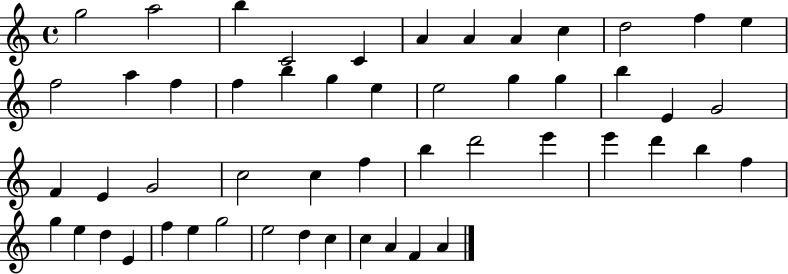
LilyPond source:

{
  \clef treble
  \time 4/4
  \defaultTimeSignature
  \key c \major
  g''2 a''2 | b''4 c'2 c'4 | a'4 a'4 a'4 c''4 | d''2 f''4 e''4 | \break f''2 a''4 f''4 | f''4 b''4 g''4 e''4 | e''2 g''4 g''4 | b''4 e'4 g'2 | \break f'4 e'4 g'2 | c''2 c''4 f''4 | b''4 d'''2 e'''4 | e'''4 d'''4 b''4 f''4 | \break g''4 e''4 d''4 e'4 | f''4 e''4 g''2 | e''2 d''4 c''4 | c''4 a'4 f'4 a'4 | \break \bar "|."
}